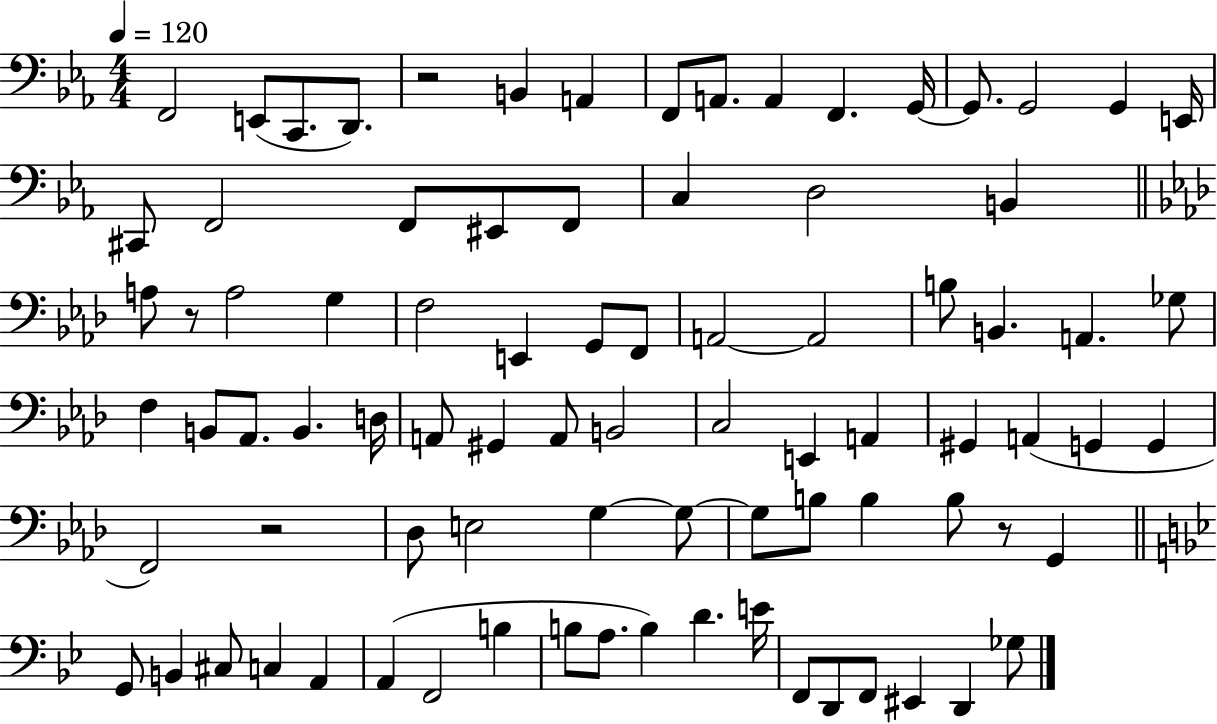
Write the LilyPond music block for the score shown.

{
  \clef bass
  \numericTimeSignature
  \time 4/4
  \key ees \major
  \tempo 4 = 120
  f,2 e,8( c,8. d,8.) | r2 b,4 a,4 | f,8 a,8. a,4 f,4. g,16~ | g,8. g,2 g,4 e,16 | \break cis,8 f,2 f,8 eis,8 f,8 | c4 d2 b,4 | \bar "||" \break \key f \minor a8 r8 a2 g4 | f2 e,4 g,8 f,8 | a,2~ a,2 | b8 b,4. a,4. ges8 | \break f4 b,8 aes,8. b,4. d16 | a,8 gis,4 a,8 b,2 | c2 e,4 a,4 | gis,4 a,4( g,4 g,4 | \break f,2) r2 | des8 e2 g4~ g8~ | g8 b8 b4 b8 r8 g,4 | \bar "||" \break \key bes \major g,8 b,4 cis8 c4 a,4 | a,4( f,2 b4 | b8 a8. b4) d'4. e'16 | f,8 d,8 f,8 eis,4 d,4 ges8 | \break \bar "|."
}